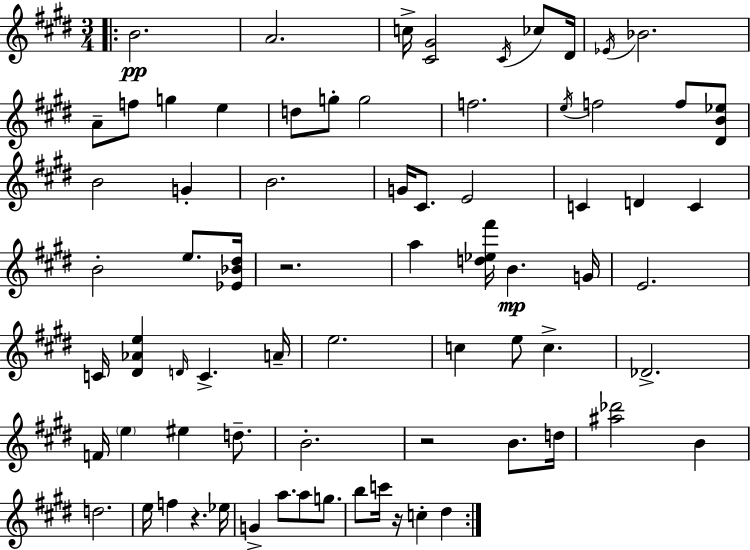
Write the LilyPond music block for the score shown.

{
  \clef treble
  \numericTimeSignature
  \time 3/4
  \key e \major
  \repeat volta 2 { \bar ".|:" b'2.\pp | a'2. | c''16-> <cis' gis'>2 \acciaccatura { cis'16 } ces''8 dis'16 | \acciaccatura { ees'16 } bes'2. | \break a'8-- f''8 g''4 e''4 | d''8 g''8-. g''2 | f''2. | \acciaccatura { e''16 } f''2 f''8 <dis' b' ees''>8 | \break b'2 g'4-. | b'2. | g'16 cis'8. e'2 | c'4 d'4 c'4 | \break b'2-. e''8. <ees' bes' dis''>16 | r2. | a''4 <d'' ees'' fis'''>16 b'4.\mp g'16 | e'2. | \break c'16 <dis' aes' e''>4 \grace { d'16 } c'4.-> a'16-- | e''2. | c''4 e''8 c''4.-> | des'2.-> | \break f'16 \parenthesize e''4 eis''4 d''8.-- | b'2.-. | r2 b'8. d''16 | <ais'' des'''>2 b'4 | \break d''2. | e''16 f''4 r4. ees''16 | g'4-> a''8. a''8 g''8. | b''8 c'''16 r16 c''4-. dis''4 | \break }
}